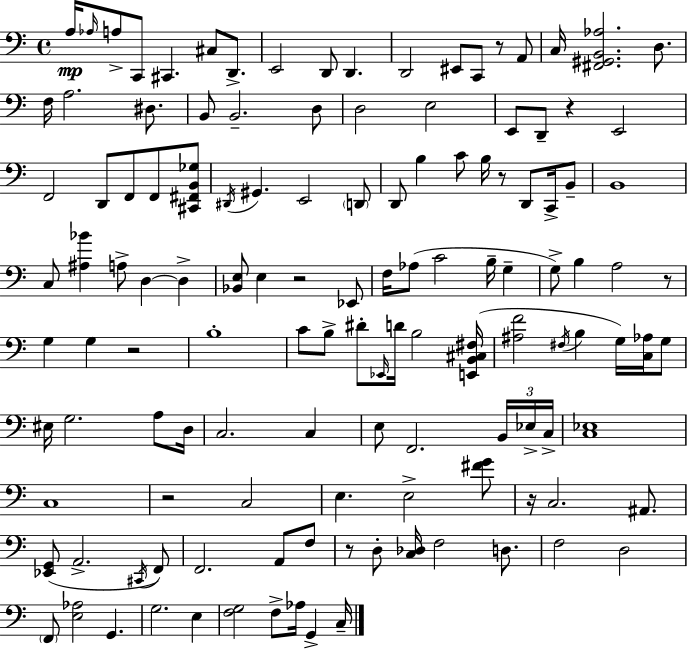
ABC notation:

X:1
T:
M:C
L:1/8
K:C clef=bass
!mp!A,/2 {_A,/2} !accent!=A, C,, ^C,,3 ^C, !accent!D,,3/2 | E,,4 D,, D,,3 | D,,4 ^E,, C,, z A,, | C,/2 [^F,,^G,,B,,_A,]6 D,3/2 |
F,/2 A,6 ^D,3/2 | B,, !tenuto!B,,6 D, | D,4 E,4 | E,, !tenuto!D,, z2 E,,4 |
F,,4 D,, F,, F,, [^C,,^F,,B,,_G,] | {/^D,,/2} ^G,,3 E,,4 =D,, | D,, B,2 C B,/2 z D,, !accent!C,,/2 !tenuto!B,, | B,,8 |
C, [^A,_B]2 !accent!=A, D,2- !accent!D,2 | [_B,,E,] E,2 z4 _E,, | F,/2 (_A, C4 !tenuto!B,/2 !tenuto!G,2 | !accent!G,) B,2 A,4 z |
G,2 G,2 z4 | .B,8 | C !accent!B, .^D {_E,,/2} =D/2 B,4 ([=E,,B,,^C,^F,]/2 | [^A,F]4 {/^F,/2} B,2 G,/2) [C,_A,]/2 G, |
^E,/2 G,6 A, D,/2 | C,6 C,2 | E, F,,6 (3B,,/2 !accent!_E,/2 !accent!C,/2 | [C,_E,]8 |
C,8 | z4 C,4 | E,3 !accent!E,4 [^FG] | z/2 C,6 ^A,,3/2 |
([_E,,G,,] !accent!A,,6 {/^C,,/2} F,,) | F,,6 A,, F, | z .D, [C,_D,]/2 F,4 =D,3/2 | F,4 D,4 |
F,, [E,_A,]4 G,,3 | G,6 E,2 | [F,G,]4 !accent!F, _A,/2 !accent!G,,2 !tenuto!C,/2 |]